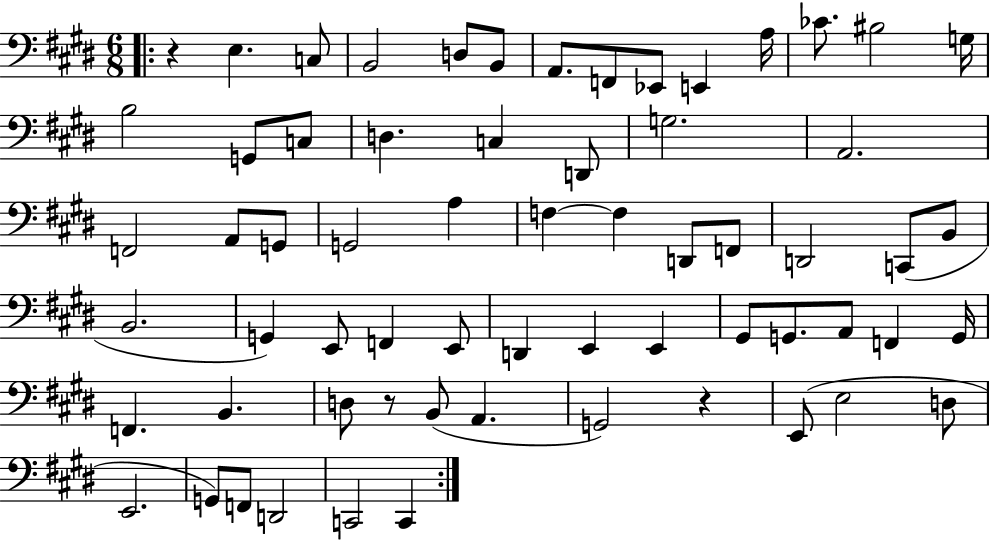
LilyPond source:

{
  \clef bass
  \numericTimeSignature
  \time 6/8
  \key e \major
  \repeat volta 2 { \bar ".|:" r4 e4. c8 | b,2 d8 b,8 | a,8. f,8 ees,8 e,4 a16 | ces'8. bis2 g16 | \break b2 g,8 c8 | d4. c4 d,8 | g2. | a,2. | \break f,2 a,8 g,8 | g,2 a4 | f4~ f4 d,8 f,8 | d,2 c,8( b,8 | \break b,2. | g,4) e,8 f,4 e,8 | d,4 e,4 e,4 | gis,8 g,8. a,8 f,4 g,16 | \break f,4. b,4. | d8 r8 b,8( a,4. | g,2) r4 | e,8( e2 d8 | \break e,2. | g,8) f,8 d,2 | c,2 c,4 | }
}